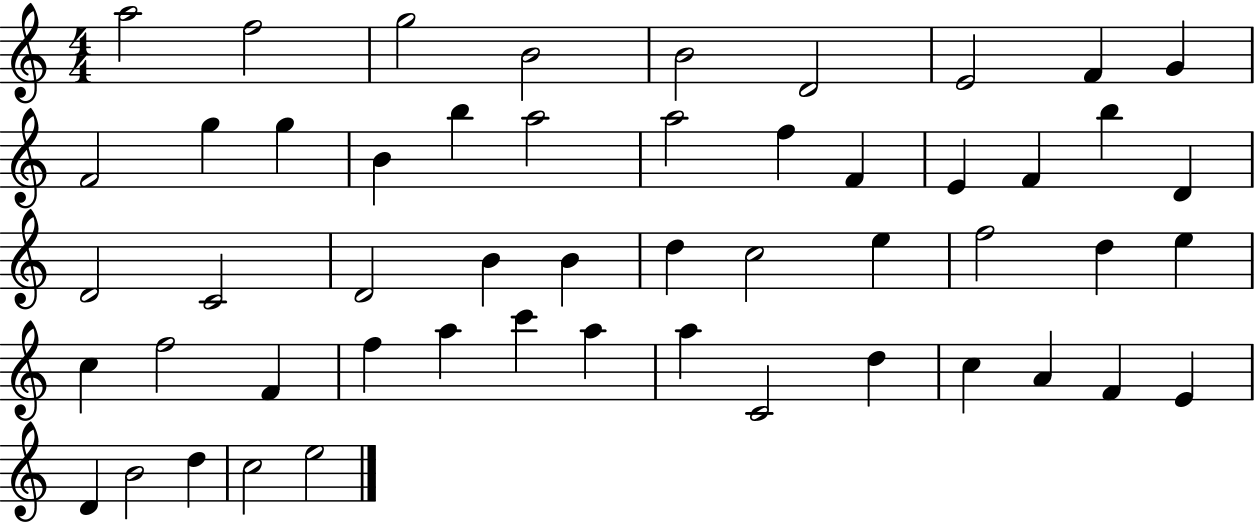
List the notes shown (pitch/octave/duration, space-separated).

A5/h F5/h G5/h B4/h B4/h D4/h E4/h F4/q G4/q F4/h G5/q G5/q B4/q B5/q A5/h A5/h F5/q F4/q E4/q F4/q B5/q D4/q D4/h C4/h D4/h B4/q B4/q D5/q C5/h E5/q F5/h D5/q E5/q C5/q F5/h F4/q F5/q A5/q C6/q A5/q A5/q C4/h D5/q C5/q A4/q F4/q E4/q D4/q B4/h D5/q C5/h E5/h